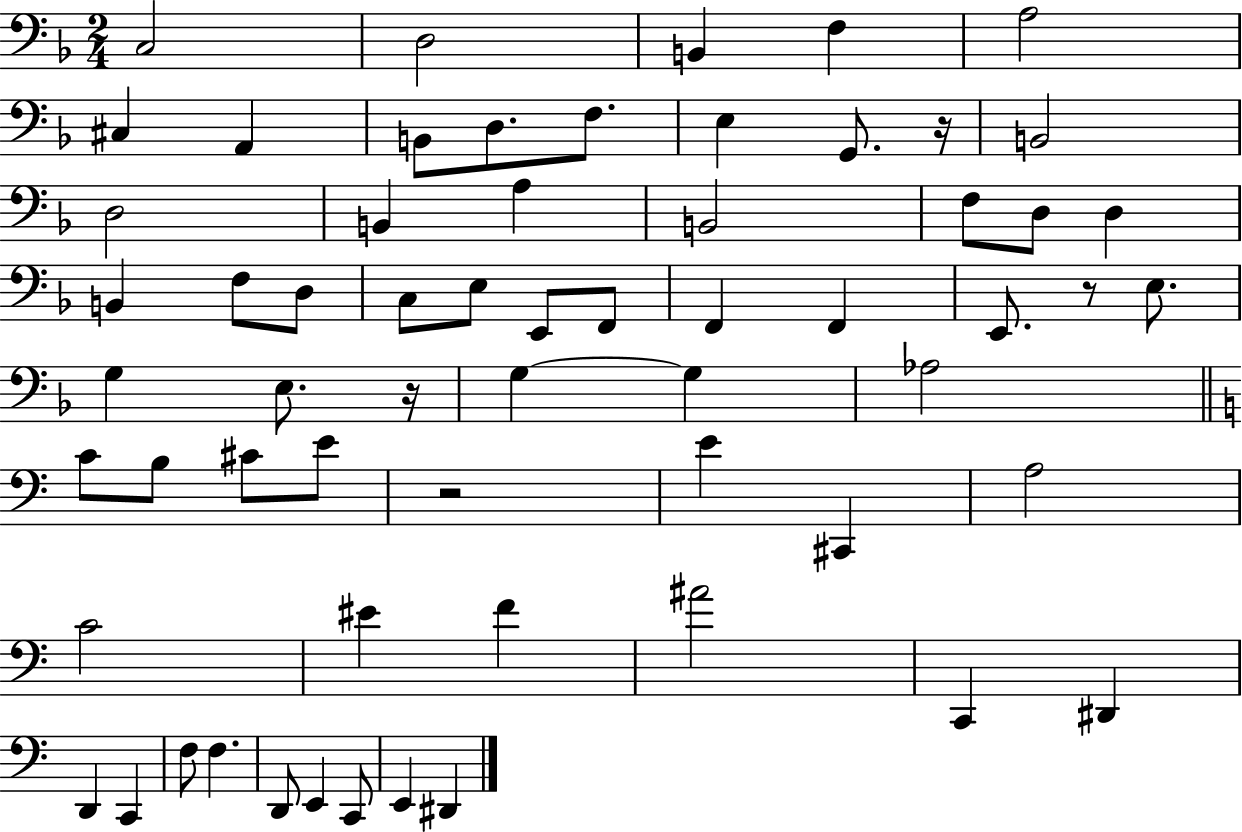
{
  \clef bass
  \numericTimeSignature
  \time 2/4
  \key f \major
  c2 | d2 | b,4 f4 | a2 | \break cis4 a,4 | b,8 d8. f8. | e4 g,8. r16 | b,2 | \break d2 | b,4 a4 | b,2 | f8 d8 d4 | \break b,4 f8 d8 | c8 e8 e,8 f,8 | f,4 f,4 | e,8. r8 e8. | \break g4 e8. r16 | g4~ g4 | aes2 | \bar "||" \break \key a \minor c'8 b8 cis'8 e'8 | r2 | e'4 cis,4 | a2 | \break c'2 | eis'4 f'4 | ais'2 | c,4 dis,4 | \break d,4 c,4 | f8 f4. | d,8 e,4 c,8 | e,4 dis,4 | \break \bar "|."
}